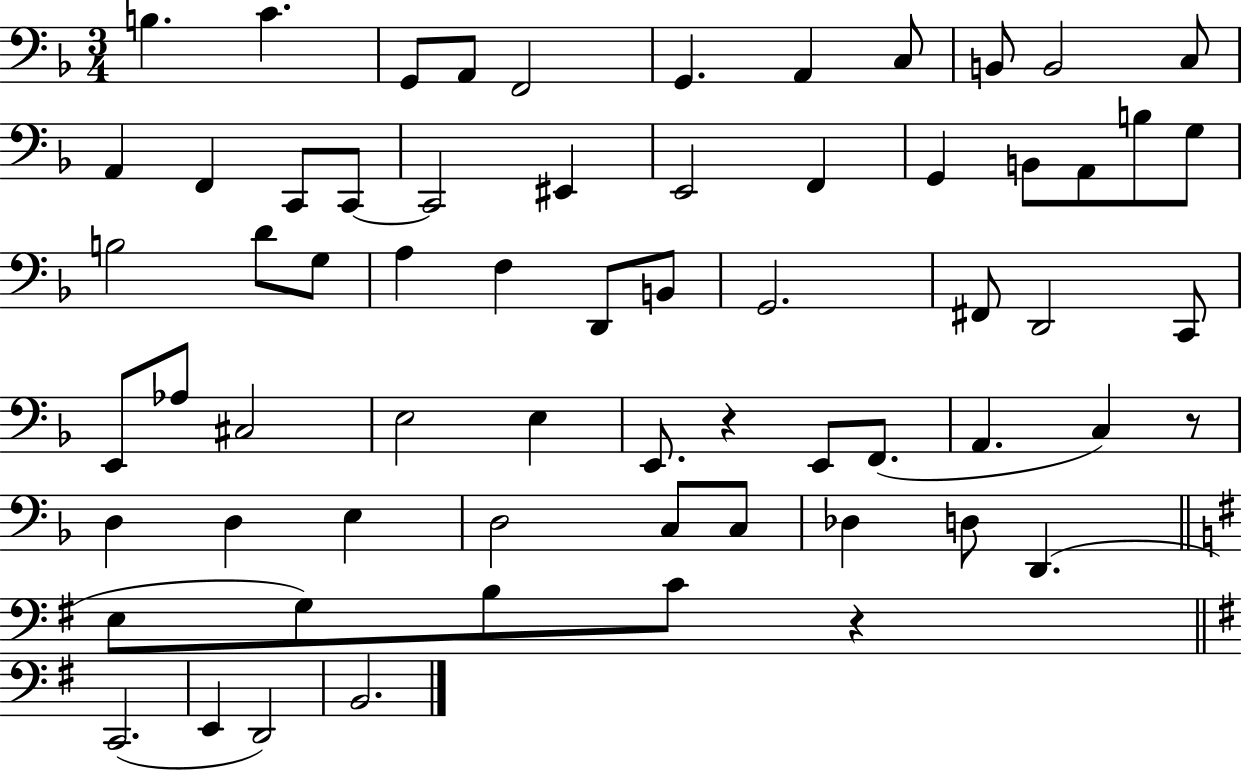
B3/q. C4/q. G2/e A2/e F2/h G2/q. A2/q C3/e B2/e B2/h C3/e A2/q F2/q C2/e C2/e C2/h E#2/q E2/h F2/q G2/q B2/e A2/e B3/e G3/e B3/h D4/e G3/e A3/q F3/q D2/e B2/e G2/h. F#2/e D2/h C2/e E2/e Ab3/e C#3/h E3/h E3/q E2/e. R/q E2/e F2/e. A2/q. C3/q R/e D3/q D3/q E3/q D3/h C3/e C3/e Db3/q D3/e D2/q. E3/e G3/e B3/e C4/e R/q C2/h. E2/q D2/h B2/h.